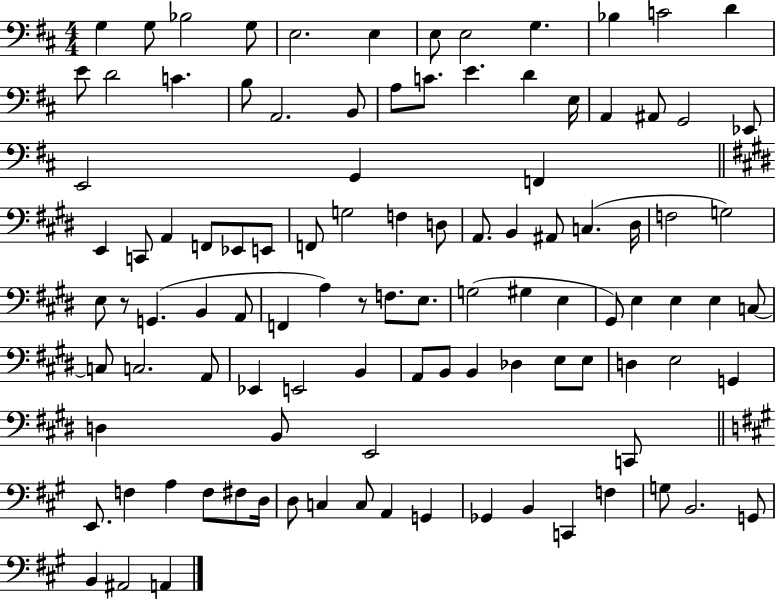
G3/q G3/e Bb3/h G3/e E3/h. E3/q E3/e E3/h G3/q. Bb3/q C4/h D4/q E4/e D4/h C4/q. B3/e A2/h. B2/e A3/e C4/e. E4/q. D4/q E3/s A2/q A#2/e G2/h Eb2/e E2/h G2/q F2/q E2/q C2/e A2/q F2/e Eb2/e E2/e F2/e G3/h F3/q D3/e A2/e. B2/q A#2/e C3/q. D#3/s F3/h G3/h E3/e R/e G2/q. B2/q A2/e F2/q A3/q R/e F3/e. E3/e. G3/h G#3/q E3/q G#2/e E3/q E3/q E3/q C3/e C3/e C3/h. A2/e Eb2/q E2/h B2/q A2/e B2/e B2/q Db3/q E3/e E3/e D3/q E3/h G2/q D3/q B2/e E2/h C2/e E2/e. F3/q A3/q F3/e F#3/e D3/s D3/e C3/q C3/e A2/q G2/q Gb2/q B2/q C2/q F3/q G3/e B2/h. G2/e B2/q A#2/h A2/q